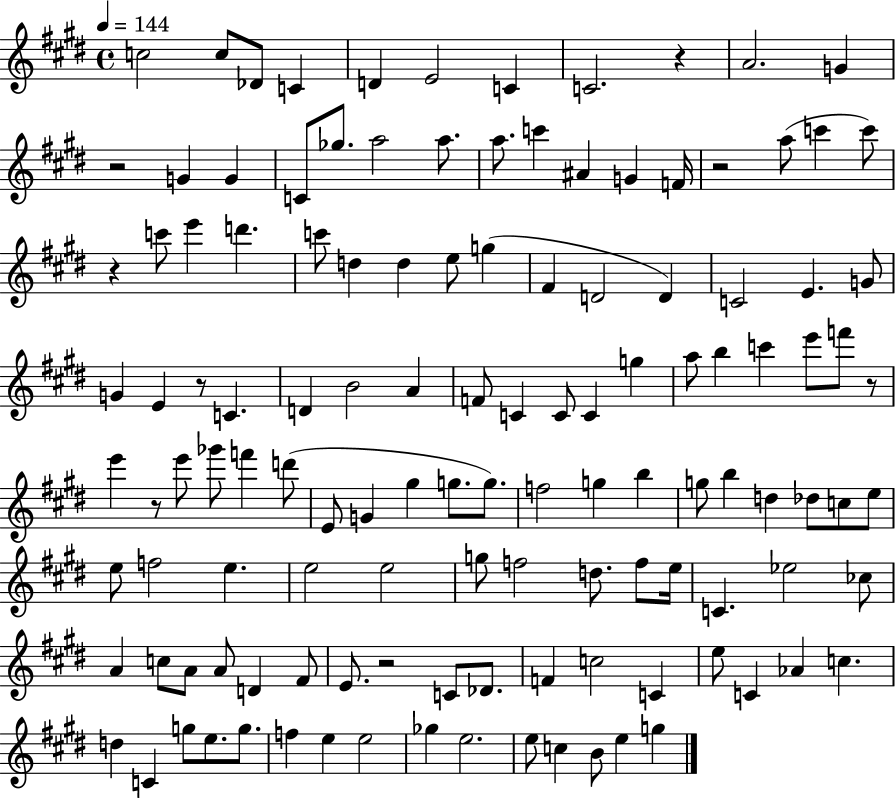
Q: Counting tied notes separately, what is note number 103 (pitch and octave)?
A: D5